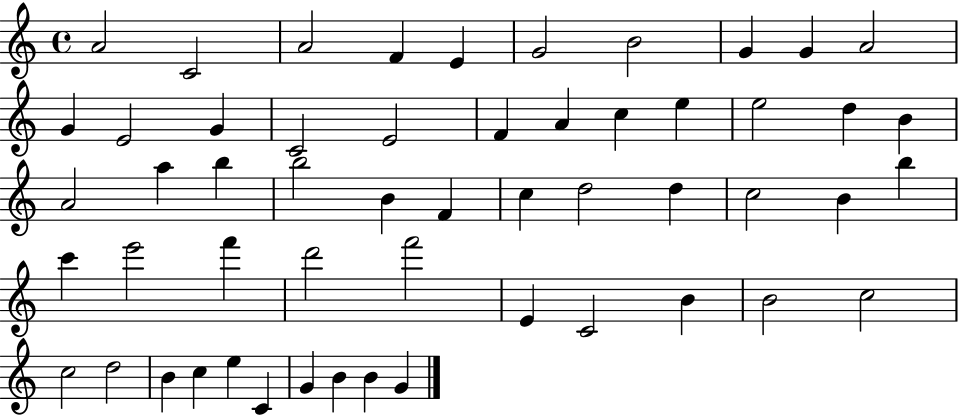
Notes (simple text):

A4/h C4/h A4/h F4/q E4/q G4/h B4/h G4/q G4/q A4/h G4/q E4/h G4/q C4/h E4/h F4/q A4/q C5/q E5/q E5/h D5/q B4/q A4/h A5/q B5/q B5/h B4/q F4/q C5/q D5/h D5/q C5/h B4/q B5/q C6/q E6/h F6/q D6/h F6/h E4/q C4/h B4/q B4/h C5/h C5/h D5/h B4/q C5/q E5/q C4/q G4/q B4/q B4/q G4/q